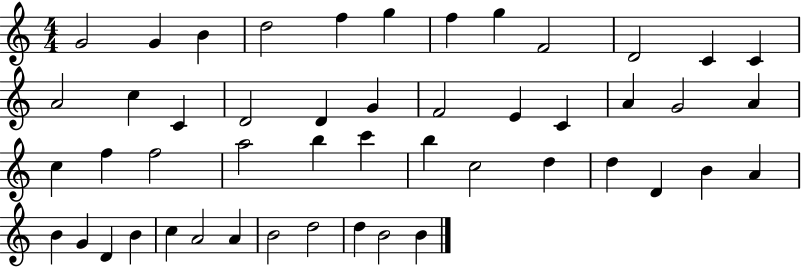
X:1
T:
M:4/4
L:1/8
K:C
G4 G2 B2 | d4 f2 g2 | f2 g2 F4 | D4 C2 C2 |
A4 c2 C2 | D4 D2 G2 | F4 E2 C2 | A2 G4 A2 |
c2 f2 f4 | a4 b2 c'2 | b2 c4 d2 | d2 D2 B2 A2 |
B2 G2 D2 B2 | c2 A4 A2 | B4 d4 | d2 B4 B2 |]